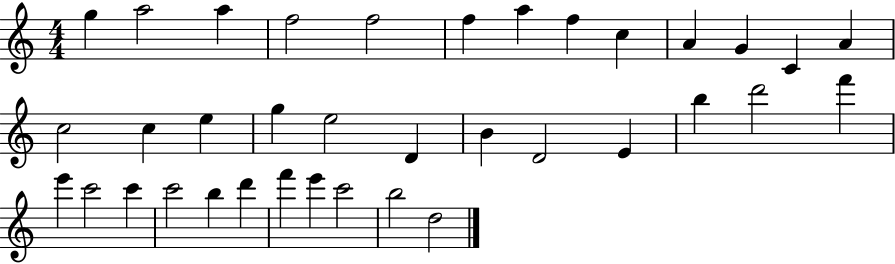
{
  \clef treble
  \numericTimeSignature
  \time 4/4
  \key c \major
  g''4 a''2 a''4 | f''2 f''2 | f''4 a''4 f''4 c''4 | a'4 g'4 c'4 a'4 | \break c''2 c''4 e''4 | g''4 e''2 d'4 | b'4 d'2 e'4 | b''4 d'''2 f'''4 | \break e'''4 c'''2 c'''4 | c'''2 b''4 d'''4 | f'''4 e'''4 c'''2 | b''2 d''2 | \break \bar "|."
}